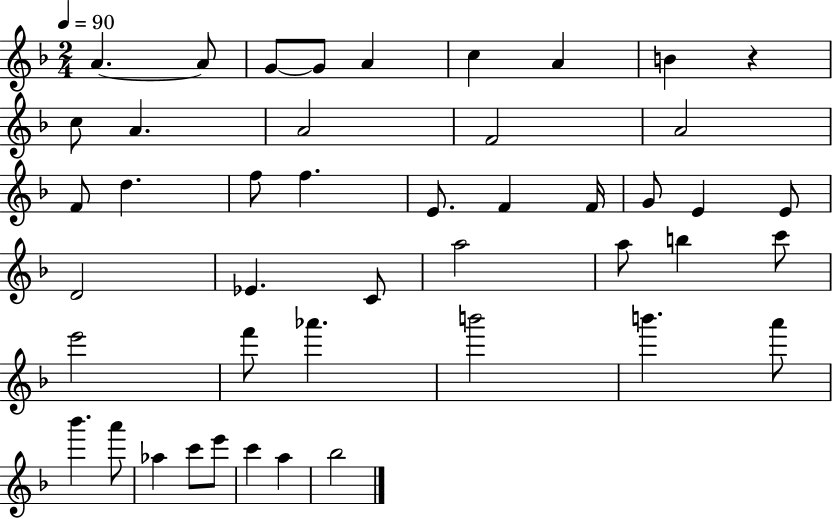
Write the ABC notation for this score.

X:1
T:
M:2/4
L:1/8
Q:1/4=90
K:F
A3- A | G- G A2 | c2 A2 | =B2 z2 |
c A3 | A4 | F4 | A4 |
F d3 | f f3 | E3/2 F2 F/2 | G E2 E |
D4 | _E3 C | a4 | a =b2 c' |
e'4 | f' _a'3 | =b'4 | =b'3 a' |
b'3 a' | _a2 c' e' | c'2 a2 | b4 |]